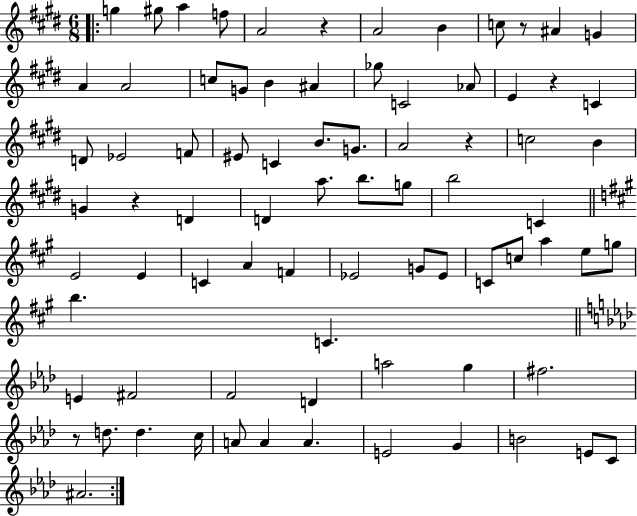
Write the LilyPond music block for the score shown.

{
  \clef treble
  \numericTimeSignature
  \time 6/8
  \key e \major
  \repeat volta 2 { \bar ".|:" g''4 gis''8 a''4 f''8 | a'2 r4 | a'2 b'4 | c''8 r8 ais'4 g'4 | \break a'4 a'2 | c''8 g'8 b'4 ais'4 | ges''8 c'2 aes'8 | e'4 r4 c'4 | \break d'8 ees'2 f'8 | eis'8 c'4 b'8. g'8. | a'2 r4 | c''2 b'4 | \break g'4 r4 d'4 | d'4 a''8. b''8. g''8 | b''2 c'4 | \bar "||" \break \key a \major e'2 e'4 | c'4 a'4 f'4 | ees'2 g'8 ees'8 | c'8 c''8 a''4 e''8 g''8 | \break b''4. c'4. | \bar "||" \break \key f \minor e'4 fis'2 | f'2 d'4 | a''2 g''4 | fis''2. | \break r8 d''8. d''4. c''16 | a'8 a'4 a'4. | e'2 g'4 | b'2 e'8 c'8 | \break ais'2. | }
}